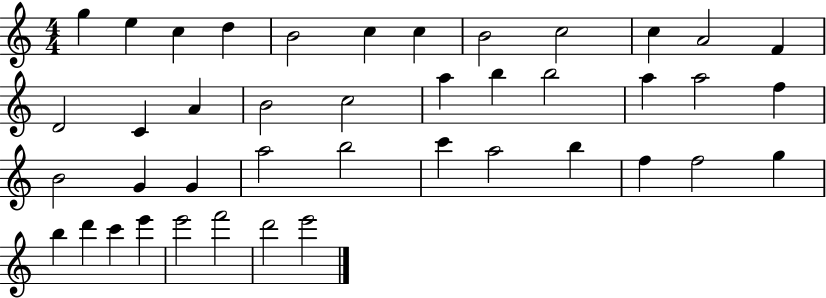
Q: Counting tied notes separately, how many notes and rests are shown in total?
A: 42